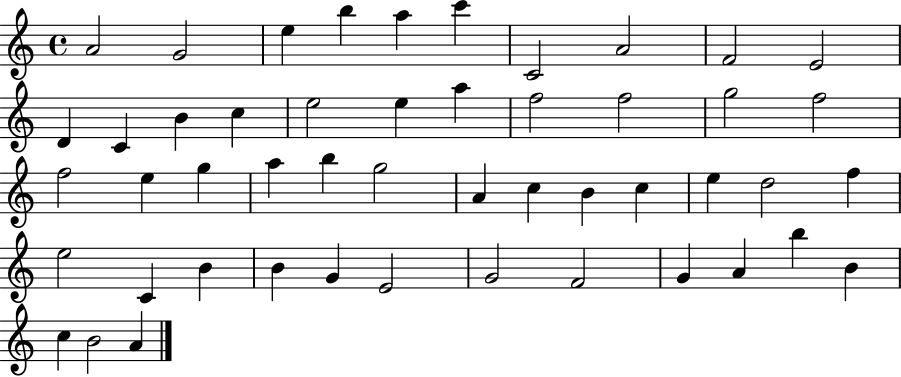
A4/h G4/h E5/q B5/q A5/q C6/q C4/h A4/h F4/h E4/h D4/q C4/q B4/q C5/q E5/h E5/q A5/q F5/h F5/h G5/h F5/h F5/h E5/q G5/q A5/q B5/q G5/h A4/q C5/q B4/q C5/q E5/q D5/h F5/q E5/h C4/q B4/q B4/q G4/q E4/h G4/h F4/h G4/q A4/q B5/q B4/q C5/q B4/h A4/q